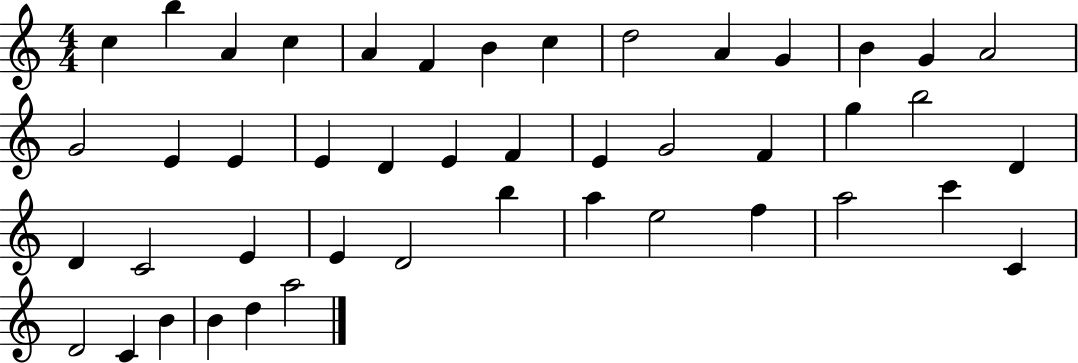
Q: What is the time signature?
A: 4/4